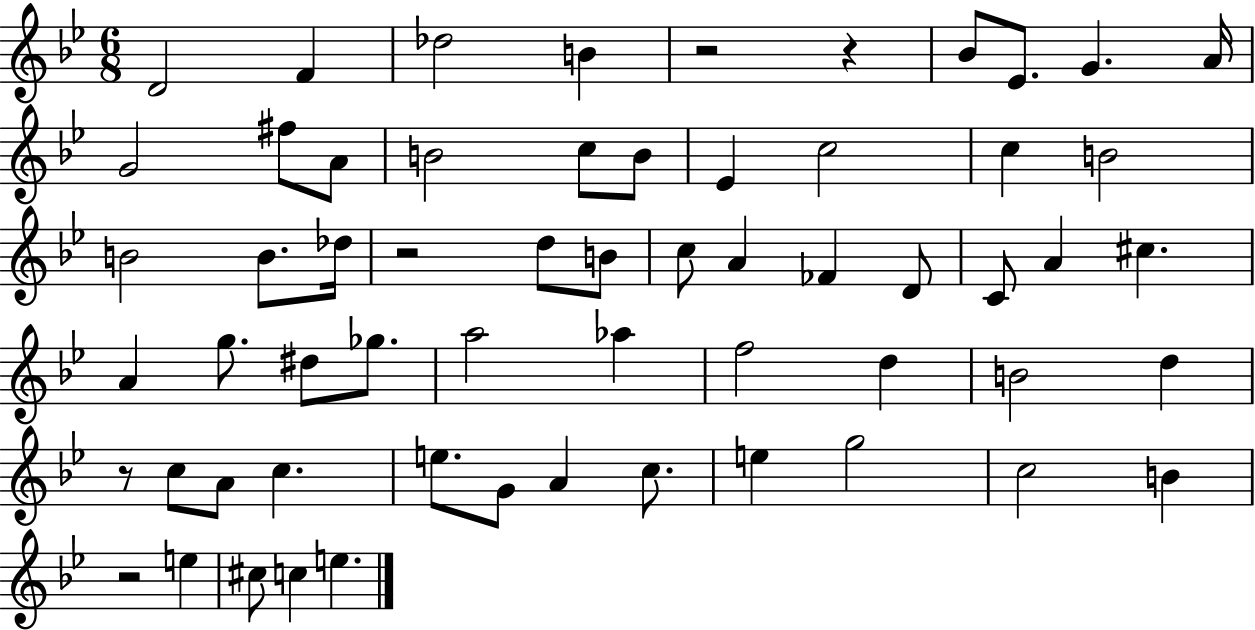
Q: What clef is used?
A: treble